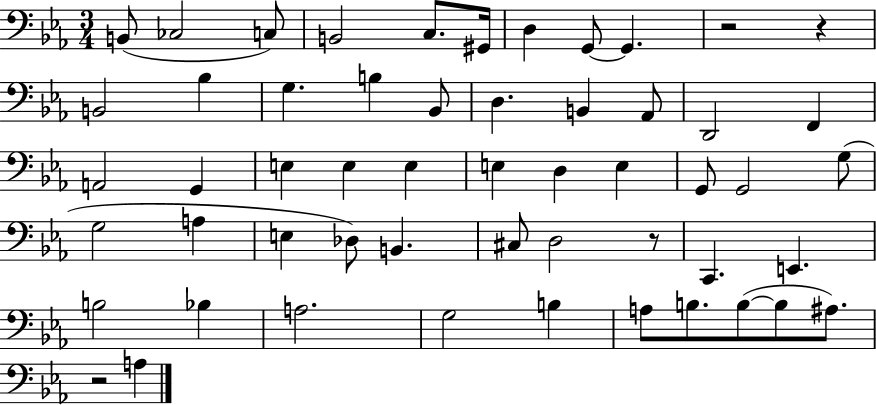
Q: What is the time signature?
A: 3/4